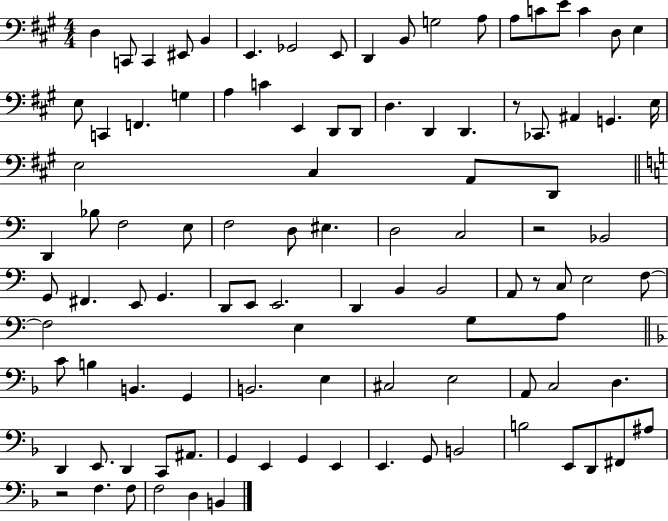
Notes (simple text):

D3/q C2/e C2/q E#2/e B2/q E2/q. Gb2/h E2/e D2/q B2/e G3/h A3/e A3/e C4/e E4/e C4/q D3/e E3/q E3/e C2/q F2/q. G3/q A3/q C4/q E2/q D2/e D2/e D3/q. D2/q D2/q. R/e Cb2/e. A#2/q G2/q. E3/s E3/h C#3/q A2/e D2/e D2/q Bb3/e F3/h E3/e F3/h D3/e E#3/q. D3/h C3/h R/h Bb2/h G2/e F#2/q. E2/e G2/q. D2/e E2/e E2/h. D2/q B2/q B2/h A2/e R/e C3/e E3/h F3/e F3/h E3/q G3/e A3/e C4/e B3/q B2/q. G2/q B2/h. E3/q C#3/h E3/h A2/e C3/h D3/q. D2/q E2/e. D2/q C2/e A#2/e. G2/q E2/q G2/q E2/q E2/q. G2/e B2/h B3/h E2/e D2/e F#2/e A#3/e R/h F3/q. F3/e F3/h D3/q B2/q